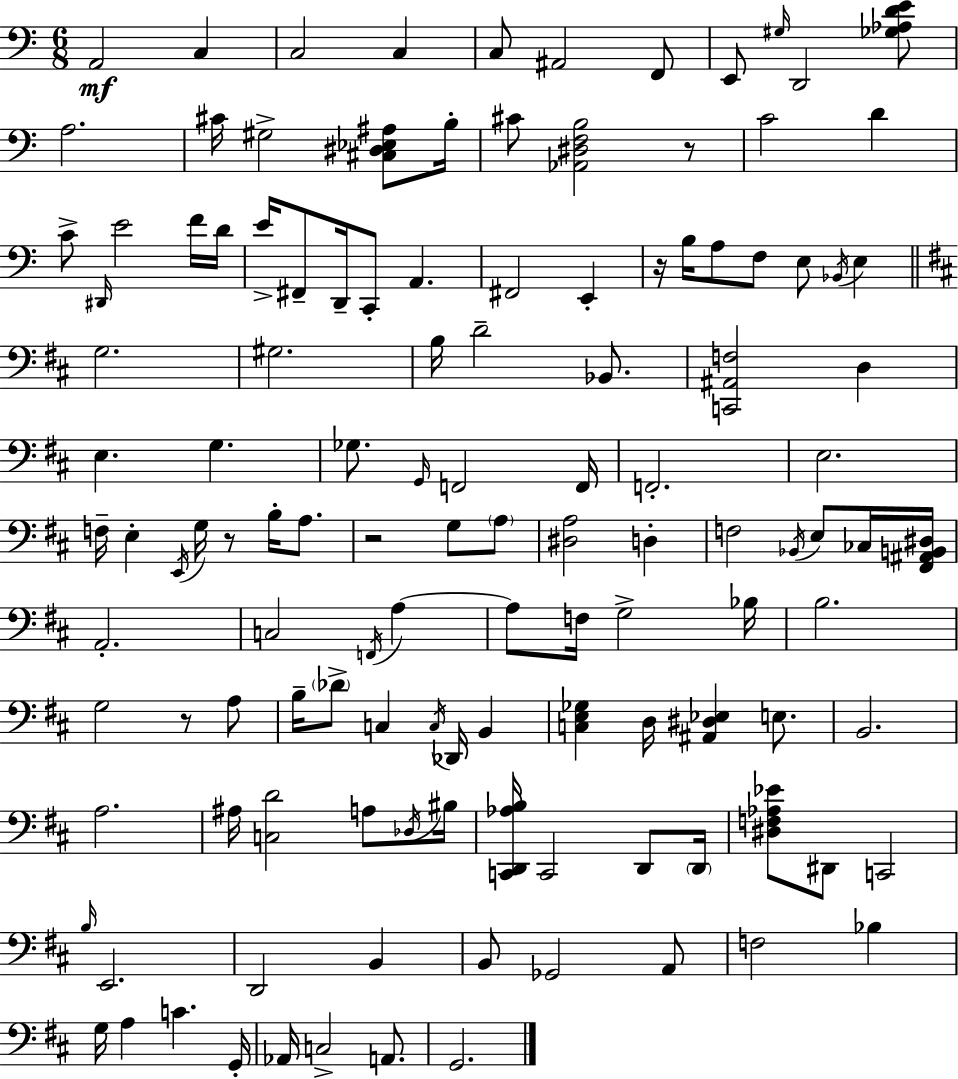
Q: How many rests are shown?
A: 5